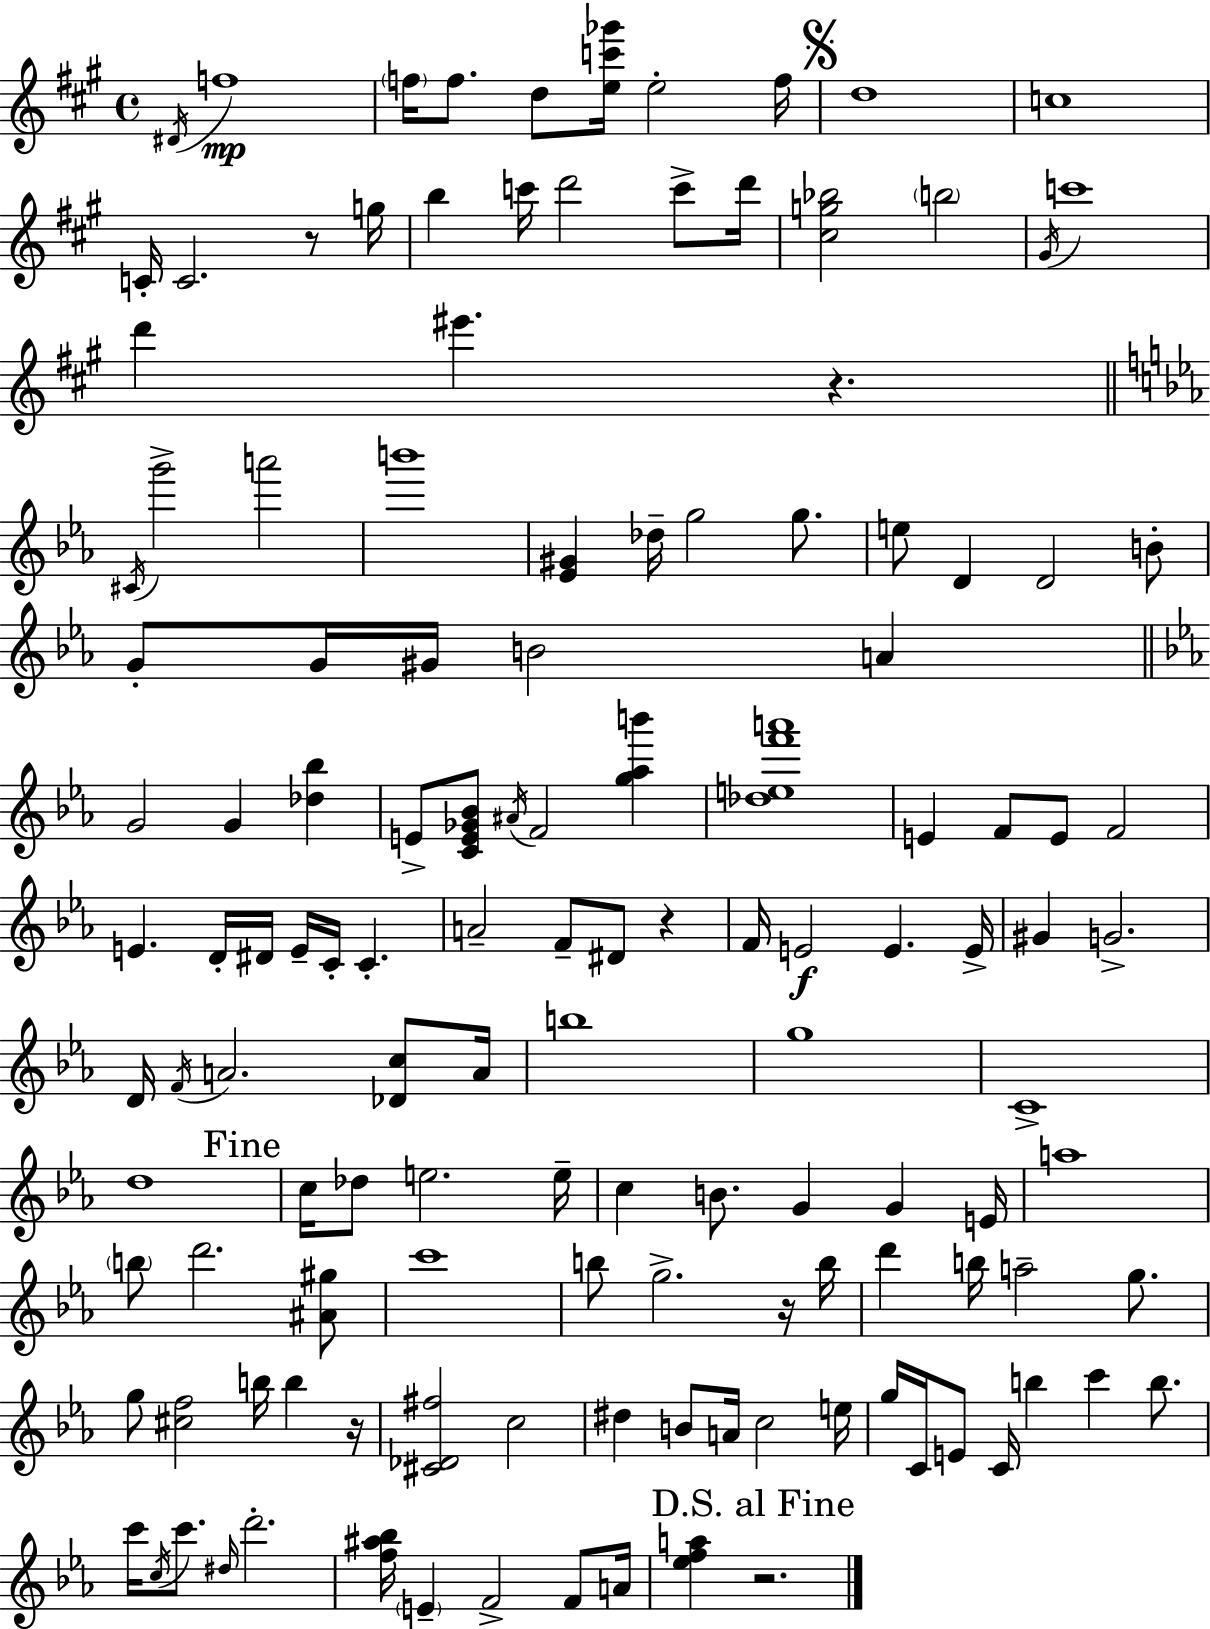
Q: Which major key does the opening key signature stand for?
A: A major